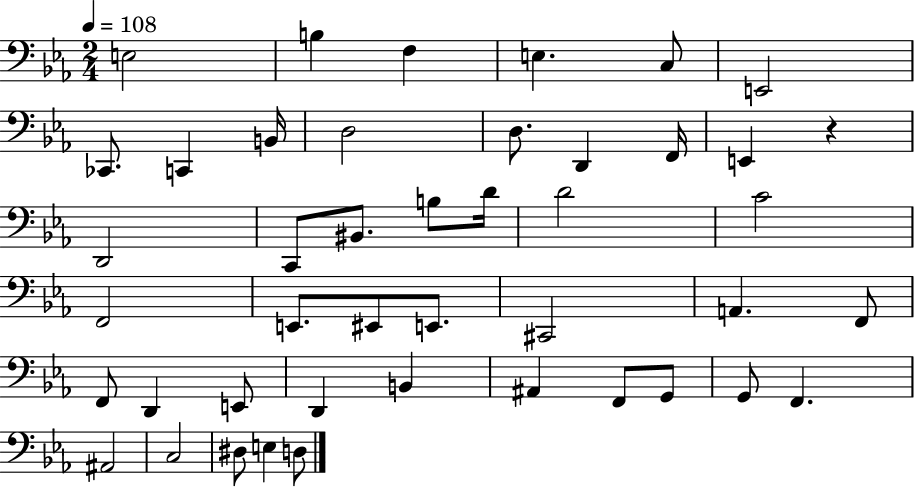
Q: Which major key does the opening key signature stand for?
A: Eb major